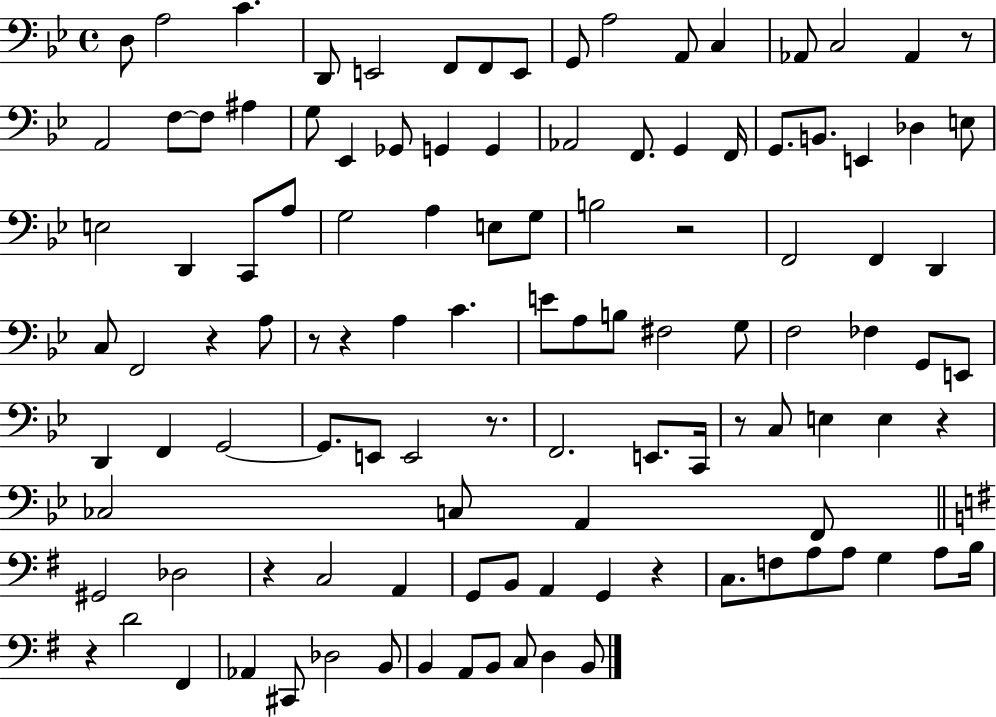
D3/e A3/h C4/q. D2/e E2/h F2/e F2/e E2/e G2/e A3/h A2/e C3/q Ab2/e C3/h Ab2/q R/e A2/h F3/e F3/e A#3/q G3/e Eb2/q Gb2/e G2/q G2/q Ab2/h F2/e. G2/q F2/s G2/e. B2/e. E2/q Db3/q E3/e E3/h D2/q C2/e A3/e G3/h A3/q E3/e G3/e B3/h R/h F2/h F2/q D2/q C3/e F2/h R/q A3/e R/e R/q A3/q C4/q. E4/e A3/e B3/e F#3/h G3/e F3/h Fb3/q G2/e E2/e D2/q F2/q G2/h G2/e. E2/e E2/h R/e. F2/h. E2/e. C2/s R/e C3/e E3/q E3/q R/q Cb3/h C3/e A2/q F2/e G#2/h Db3/h R/q C3/h A2/q G2/e B2/e A2/q G2/q R/q C3/e. F3/e A3/e A3/e G3/q A3/e B3/s R/q D4/h F#2/q Ab2/q C#2/e Db3/h B2/e B2/q A2/e B2/e C3/e D3/q B2/e